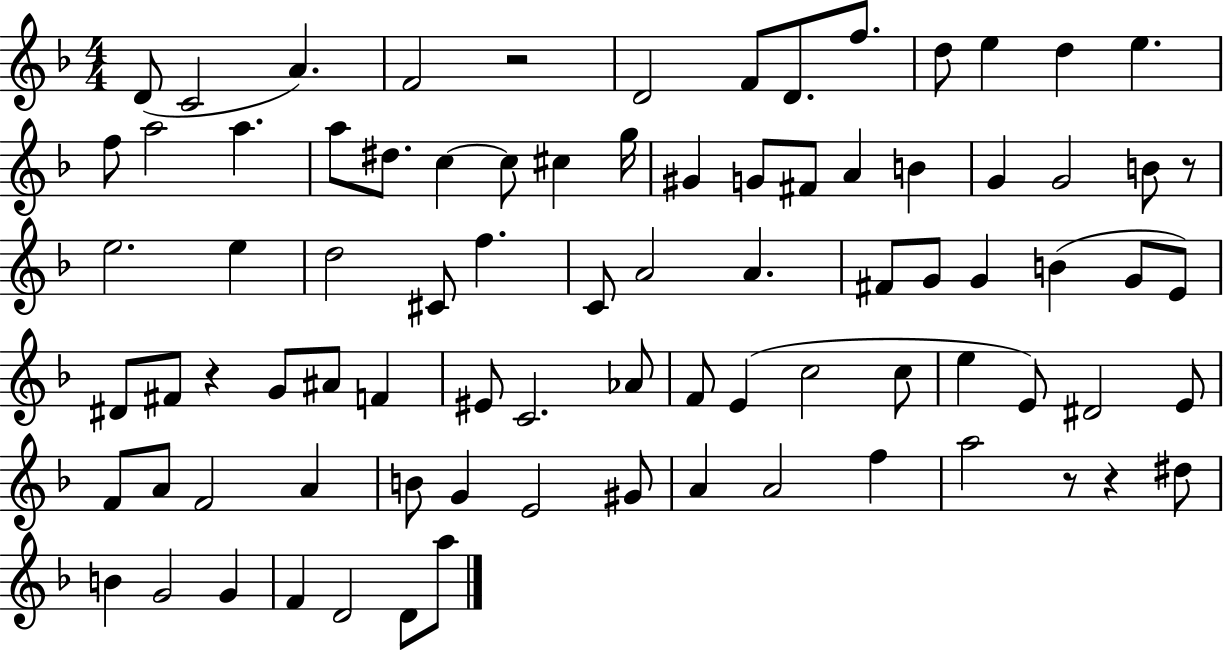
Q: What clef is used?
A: treble